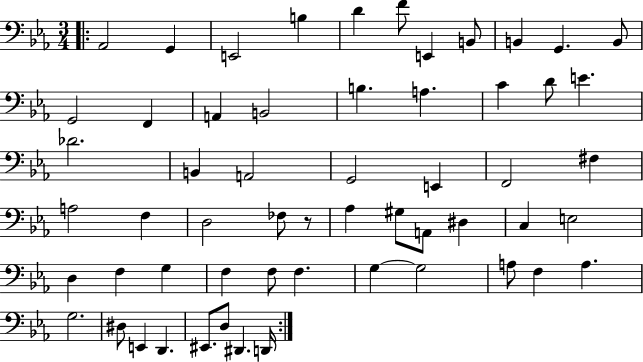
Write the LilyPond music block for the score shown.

{
  \clef bass
  \numericTimeSignature
  \time 3/4
  \key ees \major
  \repeat volta 2 { \bar ".|:" aes,2 g,4 | e,2 b4 | d'4 f'8 e,4 b,8 | b,4 g,4. b,8 | \break g,2 f,4 | a,4 b,2 | b4. a4. | c'4 d'8 e'4. | \break des'2. | b,4 a,2 | g,2 e,4 | f,2 fis4 | \break a2 f4 | d2 fes8 r8 | aes4 gis8 a,8 dis4 | c4 e2 | \break d4 f4 g4 | f4 f8 f4. | g4~ g2 | a8 f4 a4. | \break g2. | dis8 e,4 d,4. | eis,8. d8 dis,4. d,16 | }
}